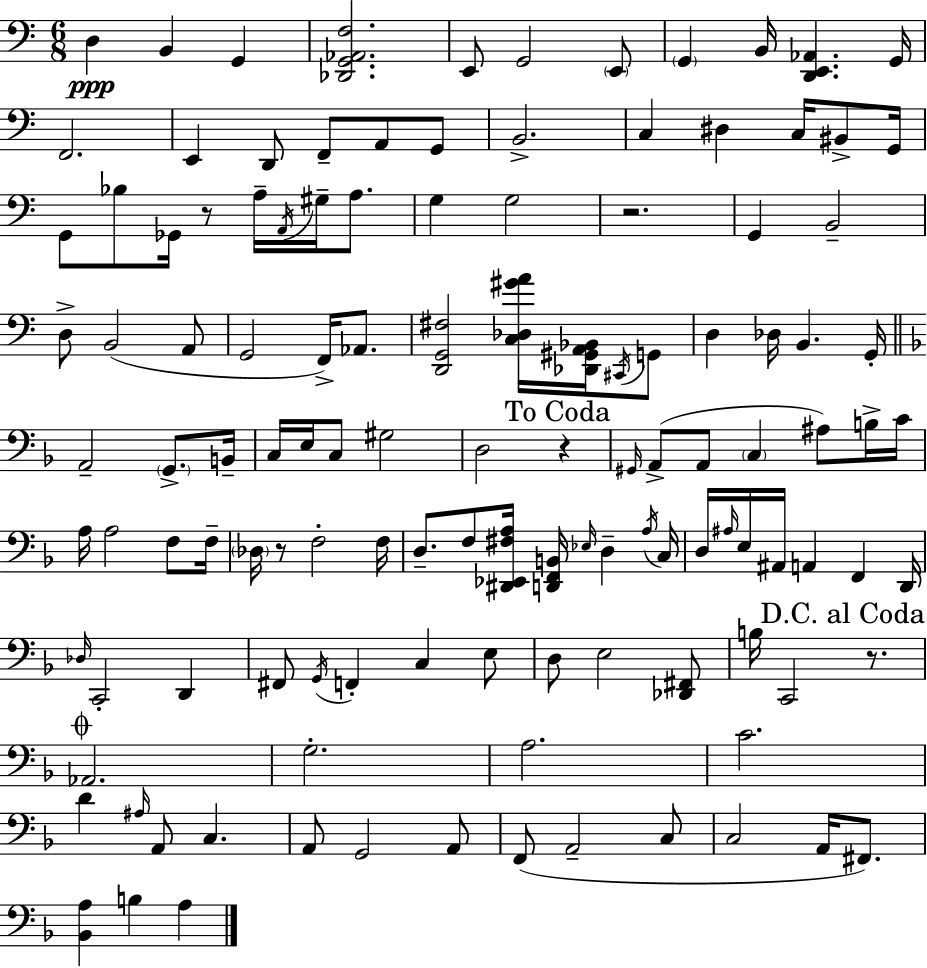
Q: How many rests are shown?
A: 5